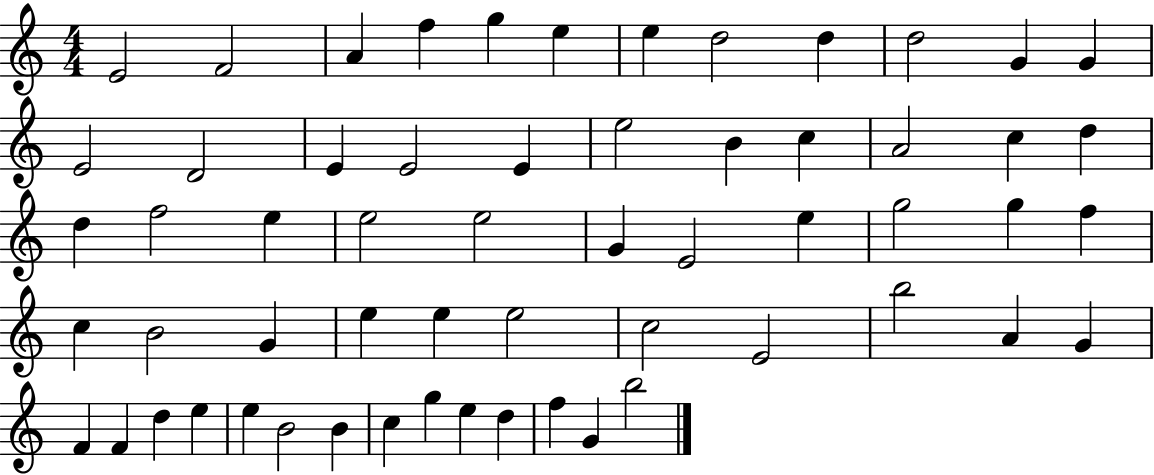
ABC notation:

X:1
T:
M:4/4
L:1/8
K:C
E4 F4 | A2 f2 g2 e2 | e2 d4 d2 | d4 G2 G2 |
E4 D4 | E2 E4 E2 | e4 B2 c2 | A4 c2 d2 |
d2 f4 e2 | e4 e4 | G2 E4 e2 | g4 g2 f2 |
c2 B4 G2 | e2 e2 e4 | c4 E4 | b4 A2 G2 |
F2 F2 d2 e2 | e2 B4 B2 | c2 g2 e2 d2 | f2 G2 b4 |]